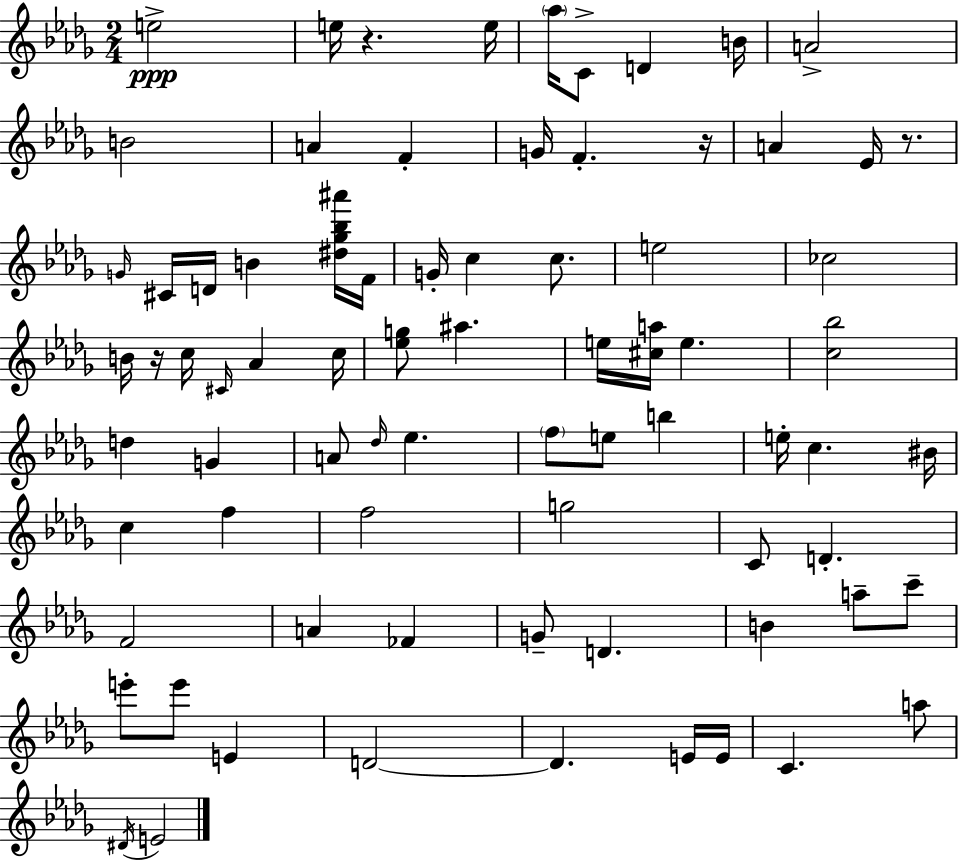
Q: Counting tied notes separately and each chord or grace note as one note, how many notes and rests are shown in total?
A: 77